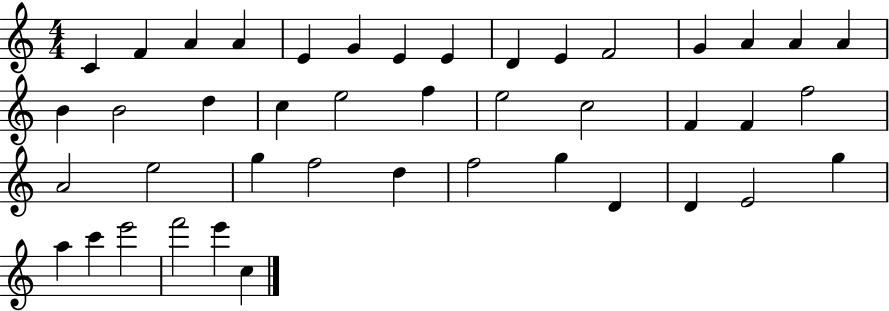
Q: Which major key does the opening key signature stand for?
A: C major